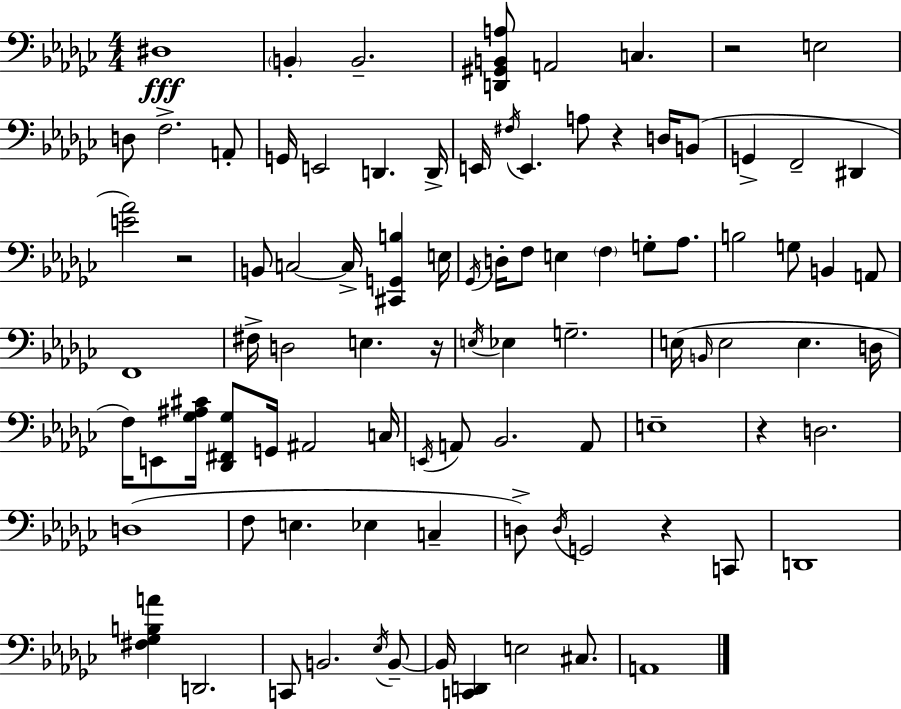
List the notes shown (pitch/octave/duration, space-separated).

D#3/w B2/q B2/h. [D2,G#2,B2,A3]/e A2/h C3/q. R/h E3/h D3/e F3/h. A2/e G2/s E2/h D2/q. D2/s E2/s {F#3/s} E2/q. A3/e R/q D3/s B2/e G2/q F2/h D#2/q [E4,Ab4]/h R/h B2/e C3/h C3/s [C#2,G2,B3]/q E3/s {Gb2/s} D3/s F3/e E3/q F3/q G3/e Ab3/e. B3/h G3/e B2/q A2/e F2/w F#3/s D3/h E3/q. R/s {E3/s} Eb3/q G3/h. E3/s {B2/s} E3/h E3/q. D3/s F3/s E2/e [Gb3,A#3,C#4]/s [Db2,F#2,Gb3]/e G2/s A#2/h C3/s {E2/s} A2/e Bb2/h. A2/e E3/w R/q D3/h. D3/w F3/e E3/q. Eb3/q C3/q D3/e {D3/s} G2/h R/q C2/e D2/w [F#3,Gb3,B3,A4]/q D2/h. C2/e B2/h. {Eb3/s} B2/e B2/s [C2,D2]/q E3/h C#3/e. A2/w